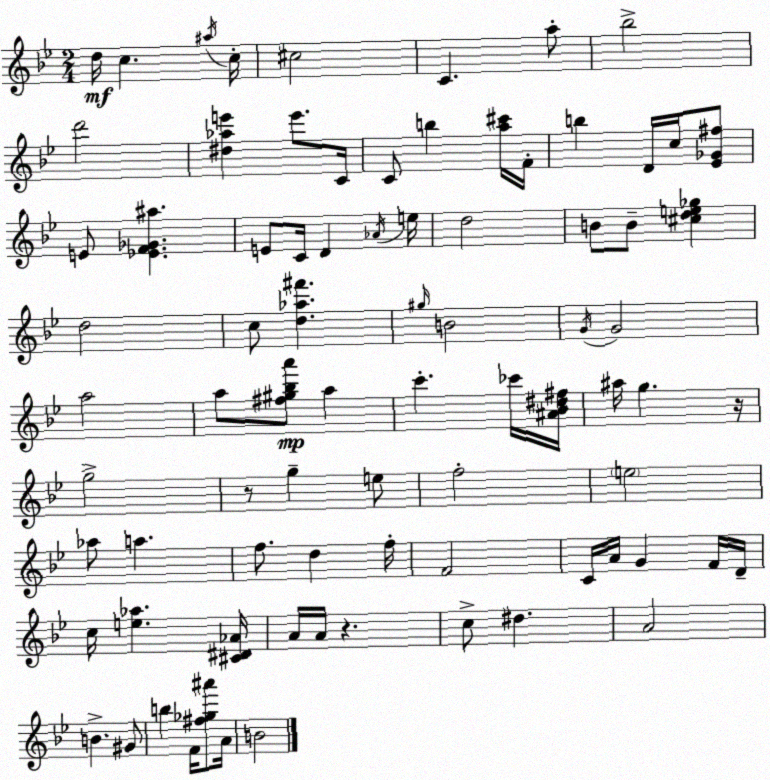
X:1
T:
M:2/4
L:1/8
K:Bb
!mf!d/2 c3 {/^a/2} .c/2 | ^c4 | C3 .a | !accent!b4 |
d'4 | [^d_a=e']2 =e'3/2 C/2 | C =b2 [a^c']/2 .F/2 | =b2 D/2 c/2 [E_G^f] |
=E [_EF_G^a]3 | =E C/2 D2 {/_A/2} =e/2 | d4 | =B !tenuto!=B [^cd=e_g]2 |
d4 | c [d_a^f']3 | {^g/2} =B4 | {/G/2} G4 |
a4 | a !mp![^f^gba'] a2 | .c'3 _c'/2 [^AB^d^f]/2 | ^a/2 g3 z/2 |
!accent!g4 | z !tenuto!g2 =e | .f4 | =e4 |
_a =a3 | f3/2 d2 .f/2 | F4 | C/2 A/2 G2 F/2 !tenuto!D/2 |
c/2 [=e_a]3 [^C^D_A]/2 | A/2 A/2 z3 | !accent!c ^d3 | A4 |
!accent!=B3 ^G | =b2 F/2 [^f_g^a'] =A/2 | =B4 |]